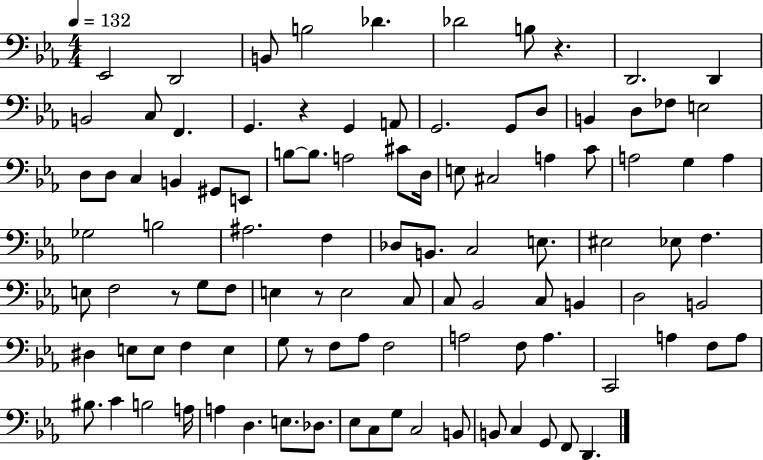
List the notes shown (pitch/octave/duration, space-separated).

Eb2/h D2/h B2/e B3/h Db4/q. Db4/h B3/e R/q. D2/h. D2/q B2/h C3/e F2/q. G2/q. R/q G2/q A2/e G2/h. G2/e D3/e B2/q D3/e Fb3/e E3/h D3/e D3/e C3/q B2/q G#2/e E2/e B3/e B3/e. A3/h C#4/e D3/s E3/e C#3/h A3/q C4/e A3/h G3/q A3/q Gb3/h B3/h A#3/h. F3/q Db3/e B2/e. C3/h E3/e. E#3/h Eb3/e F3/q. E3/e F3/h R/e G3/e F3/e E3/q R/e E3/h C3/e C3/e Bb2/h C3/e B2/q D3/h B2/h D#3/q E3/e E3/e F3/q E3/q G3/e R/e F3/e Ab3/e F3/h A3/h F3/e A3/q. C2/h A3/q F3/e A3/e B#3/e. C4/q B3/h A3/s A3/q D3/q. E3/e. Db3/e. Eb3/e C3/e G3/e C3/h B2/e B2/e C3/q G2/e F2/e D2/q.